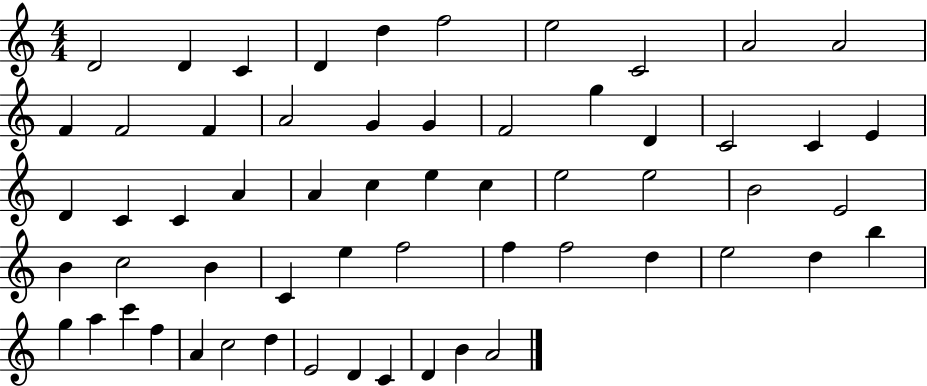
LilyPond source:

{
  \clef treble
  \numericTimeSignature
  \time 4/4
  \key c \major
  d'2 d'4 c'4 | d'4 d''4 f''2 | e''2 c'2 | a'2 a'2 | \break f'4 f'2 f'4 | a'2 g'4 g'4 | f'2 g''4 d'4 | c'2 c'4 e'4 | \break d'4 c'4 c'4 a'4 | a'4 c''4 e''4 c''4 | e''2 e''2 | b'2 e'2 | \break b'4 c''2 b'4 | c'4 e''4 f''2 | f''4 f''2 d''4 | e''2 d''4 b''4 | \break g''4 a''4 c'''4 f''4 | a'4 c''2 d''4 | e'2 d'4 c'4 | d'4 b'4 a'2 | \break \bar "|."
}